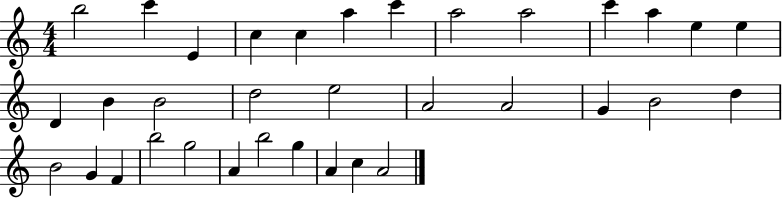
B5/h C6/q E4/q C5/q C5/q A5/q C6/q A5/h A5/h C6/q A5/q E5/q E5/q D4/q B4/q B4/h D5/h E5/h A4/h A4/h G4/q B4/h D5/q B4/h G4/q F4/q B5/h G5/h A4/q B5/h G5/q A4/q C5/q A4/h